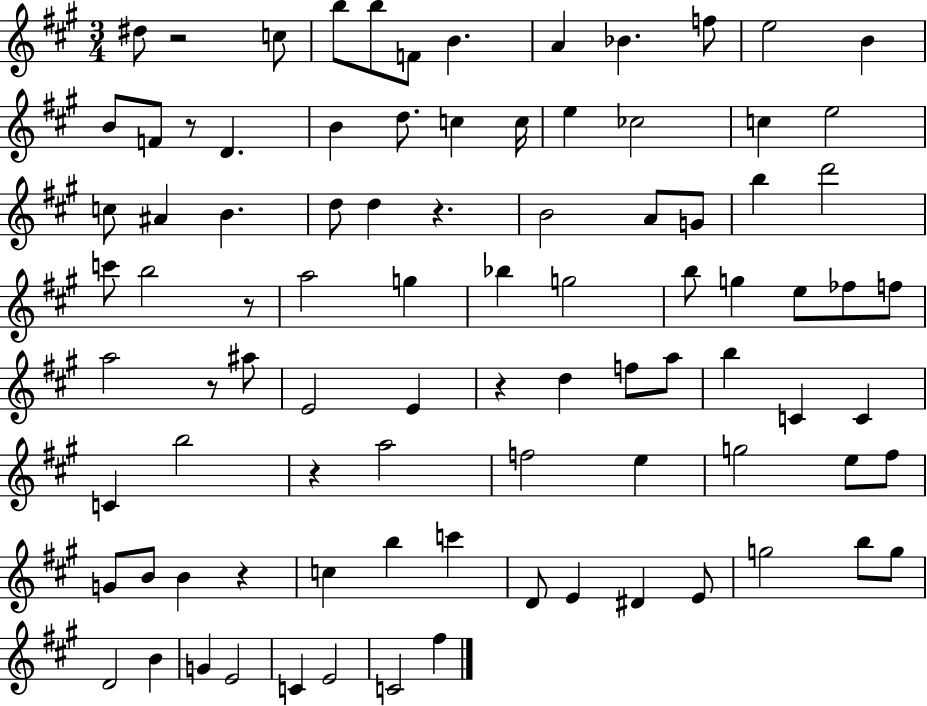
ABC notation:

X:1
T:
M:3/4
L:1/8
K:A
^d z4 =c | b b =F B3 | A2 _B3 =f | e4 B2 |
B =F z D3 | B2 d3/2 =c2 =c/2 | e2 _c4 | =c2 e4 |
=c ^A2 B3 | d d2 z3 | B4 A =G | b2 d'4 |
=c' b4 z | a4 =g2 | _b2 =g4 | b =g2 e _f =f |
a4 z ^a | E4 E2 | z2 d2 =f a | b2 =C2 =C2 |
=C2 b4 | z2 a4 | =f4 e2 | =g4 e f |
=G B B2 z2 | =c2 b2 =c'2 | D E2 ^D2 E | =g4 b =g |
D4 B2 | =G2 E4 | =C2 E4 | =C4 f2 |]